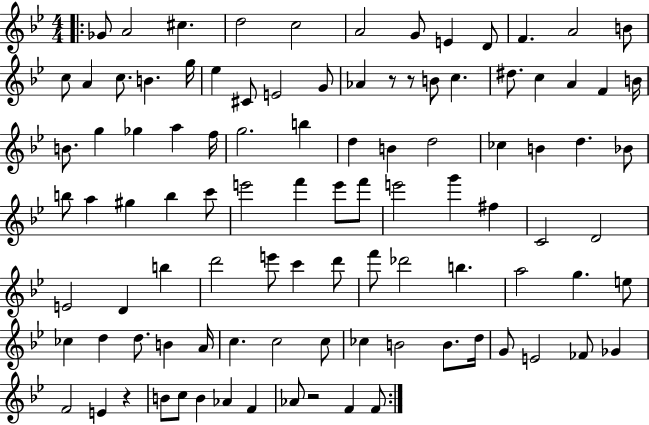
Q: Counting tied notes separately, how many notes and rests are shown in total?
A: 100